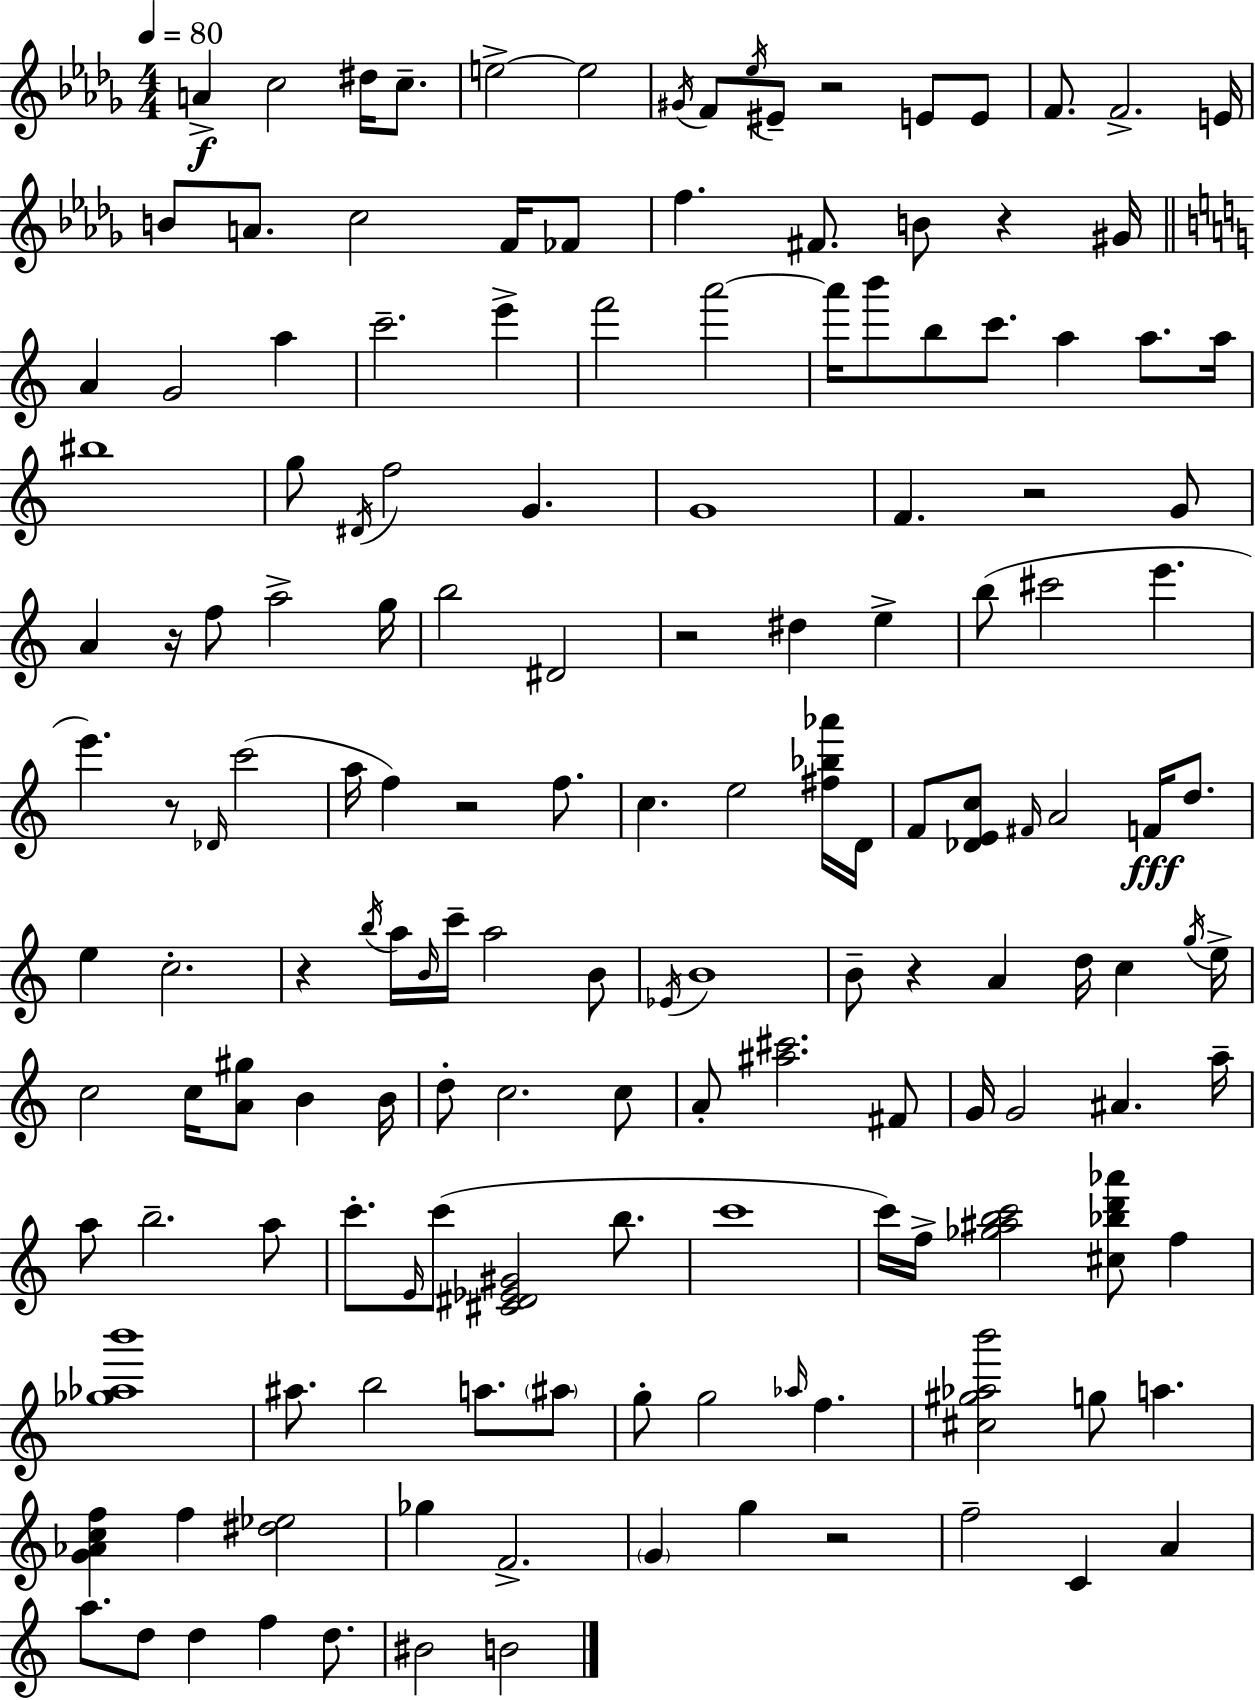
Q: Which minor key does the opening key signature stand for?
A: Bb minor